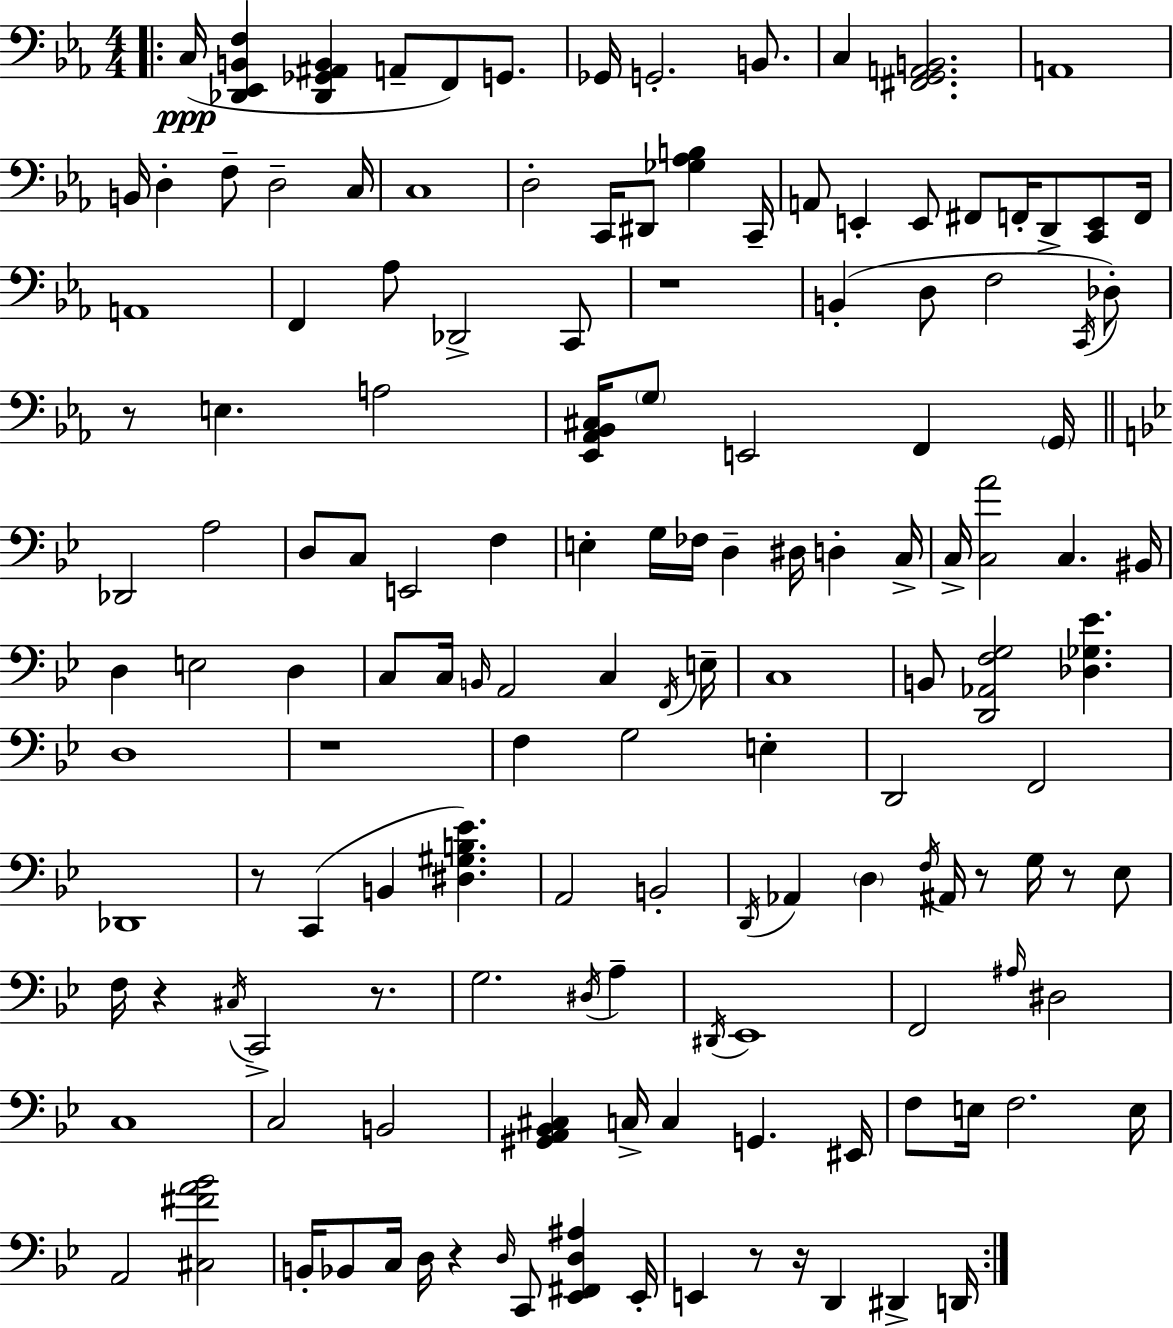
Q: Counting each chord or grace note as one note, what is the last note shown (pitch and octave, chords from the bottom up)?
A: D2